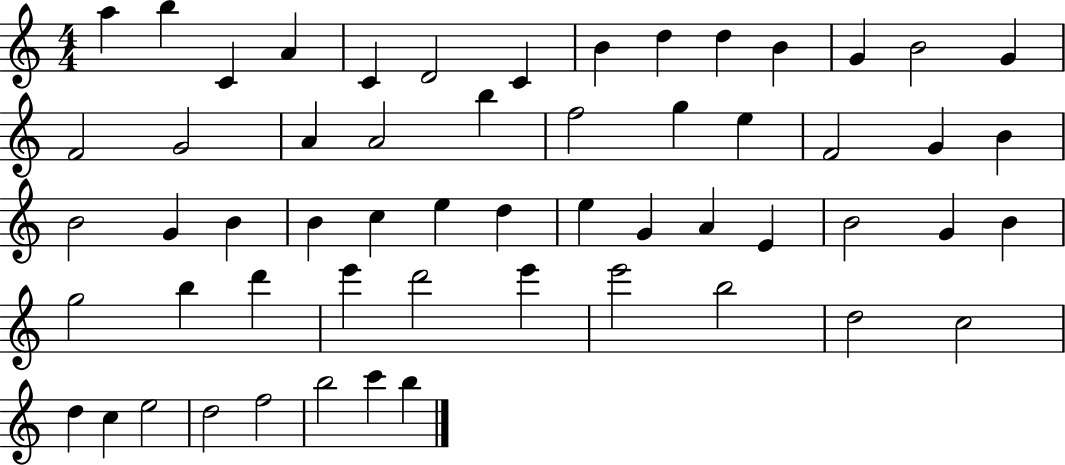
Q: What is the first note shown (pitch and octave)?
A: A5